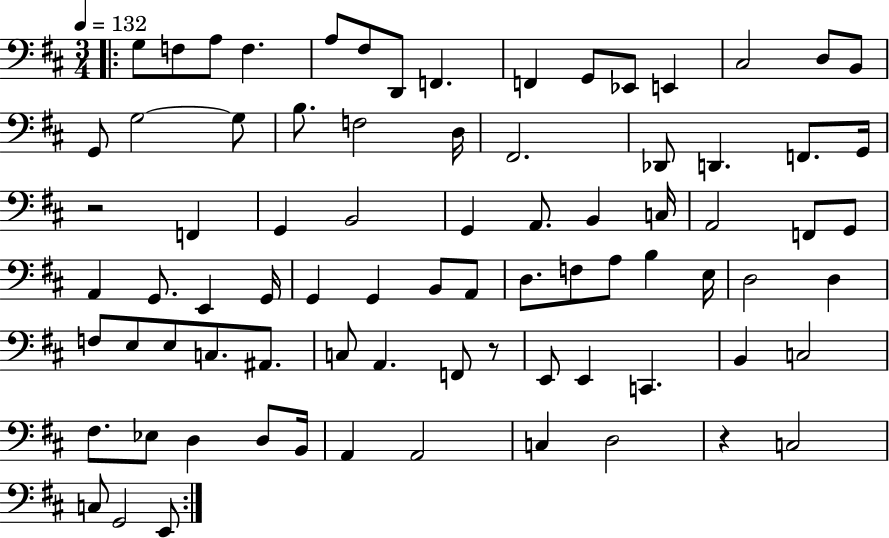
G3/e F3/e A3/e F3/q. A3/e F#3/e D2/e F2/q. F2/q G2/e Eb2/e E2/q C#3/h D3/e B2/e G2/e G3/h G3/e B3/e. F3/h D3/s F#2/h. Db2/e D2/q. F2/e. G2/s R/h F2/q G2/q B2/h G2/q A2/e. B2/q C3/s A2/h F2/e G2/e A2/q G2/e. E2/q G2/s G2/q G2/q B2/e A2/e D3/e. F3/e A3/e B3/q E3/s D3/h D3/q F3/e E3/e E3/e C3/e. A#2/e. C3/e A2/q. F2/e R/e E2/e E2/q C2/q. B2/q C3/h F#3/e. Eb3/e D3/q D3/e B2/s A2/q A2/h C3/q D3/h R/q C3/h C3/e G2/h E2/e